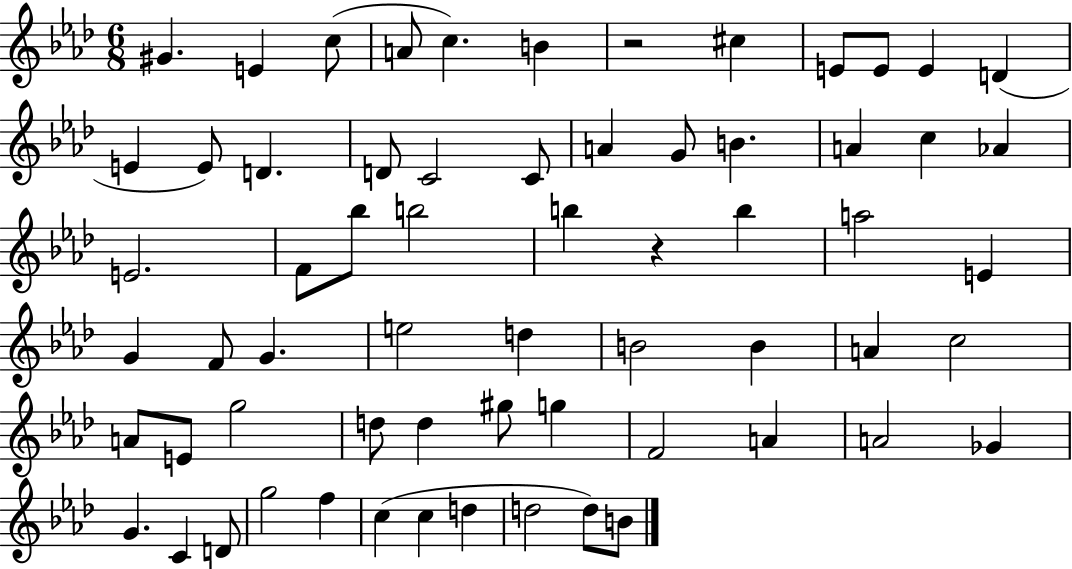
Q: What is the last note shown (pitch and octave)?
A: B4